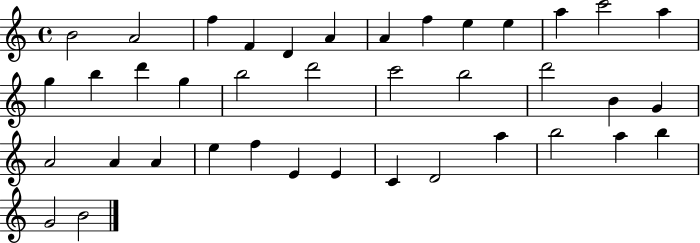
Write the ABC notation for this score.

X:1
T:
M:C
L:1/8
K:C
B4 A4 | f2 F2 D2 A2 | A2 f2 e2 e2 | a2 c'4 a2 |
g2 b2 d'2 g2 | b4 d'4 | c'4 b4 | d'4 B2 G2 |
A4 A2 A2 | e2 f2 E2 E2 | C2 D4 a2 | b4 a2 b2 |
G4 B4 |]